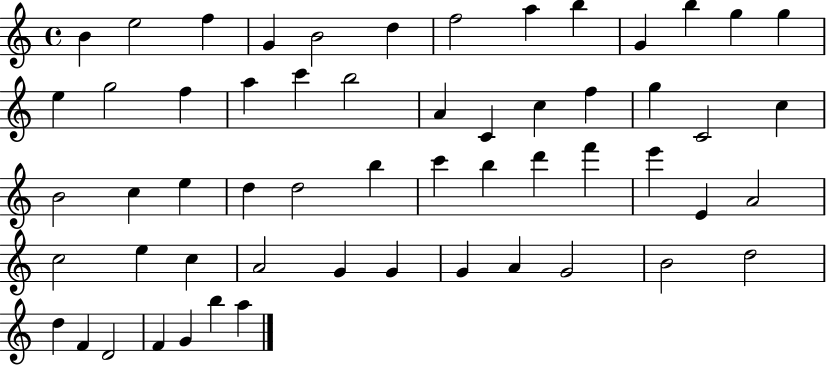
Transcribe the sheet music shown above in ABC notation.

X:1
T:
M:C
L:1/8
K:C
B2 e4 f2 | G2 B4 d2 | f4 a2 b2 | G2 b2 g2 g2 |
e2 g4 f2 | a2 c'2 b4 | A2 C2 c2 f2 | g2 C4 c2 |
B4 c2 e2 | d2 d4 b2 | c'2 b2 d'2 f'2 | e'2 E2 A4 |
c4 e2 c2 | A4 G2 G2 | G2 A2 G4 | B4 d4 |
d2 F2 D4 | F2 G2 b2 a2 |]